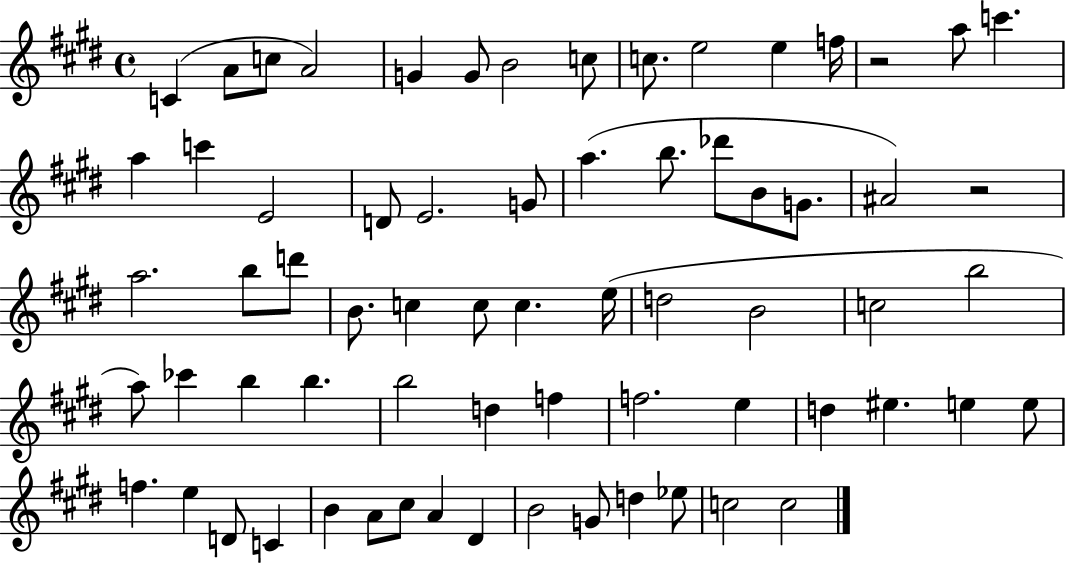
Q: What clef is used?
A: treble